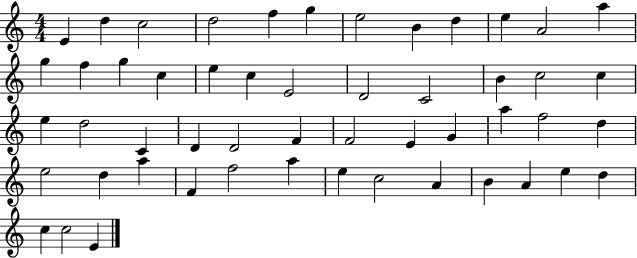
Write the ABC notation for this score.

X:1
T:
M:4/4
L:1/8
K:C
E2 d2 c4 | d4 f2 g2 | e4 B2 d2 | e2 A4 a2 |
g2 f2 g2 c2 | e2 c2 E4 | D4 C4 | B2 c4 c2 |
e2 d4 C2 | D2 D4 F2 | F4 E2 G2 | a2 f4 d2 |
e4 d2 a2 | F2 f4 a2 | e2 c4 A2 | B2 A2 e2 d2 |
c2 c4 E2 |]